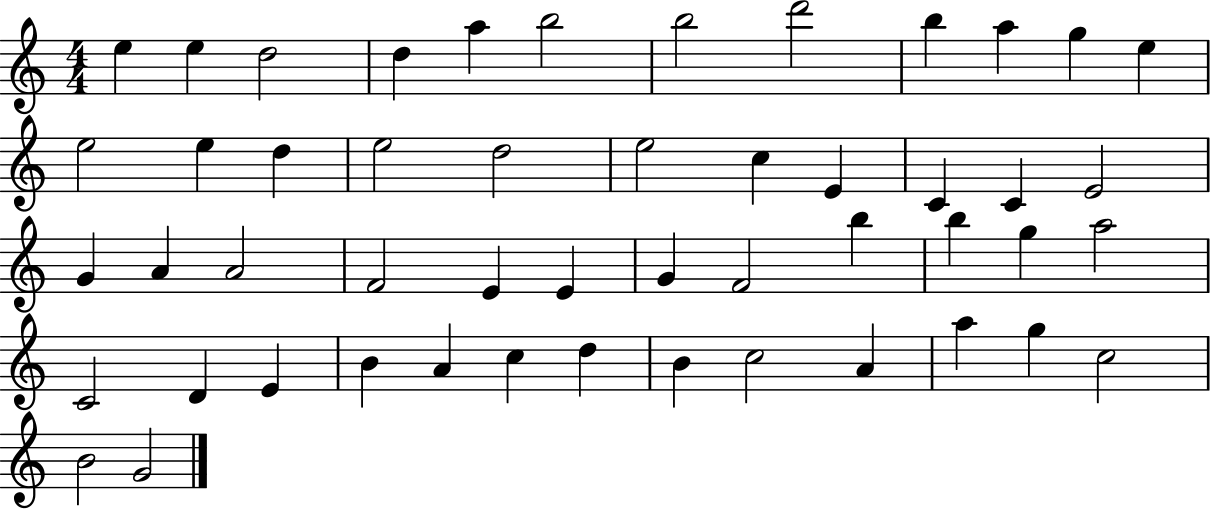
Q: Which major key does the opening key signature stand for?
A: C major